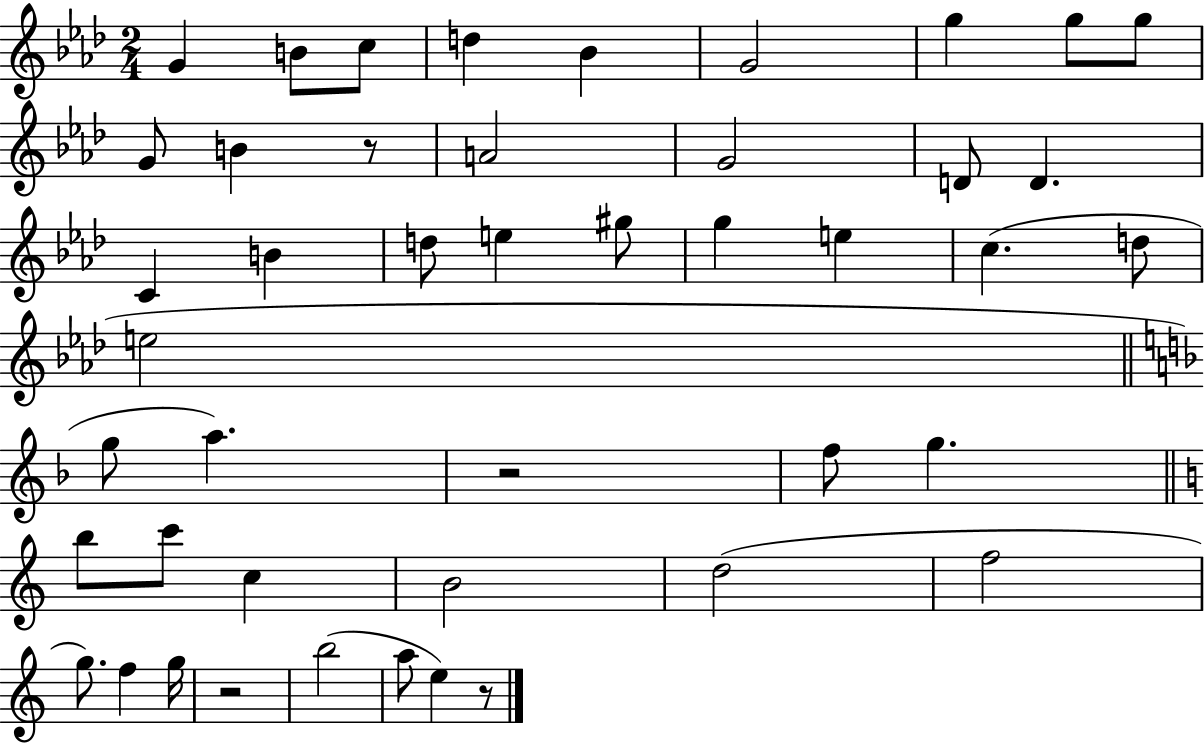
{
  \clef treble
  \numericTimeSignature
  \time 2/4
  \key aes \major
  g'4 b'8 c''8 | d''4 bes'4 | g'2 | g''4 g''8 g''8 | \break g'8 b'4 r8 | a'2 | g'2 | d'8 d'4. | \break c'4 b'4 | d''8 e''4 gis''8 | g''4 e''4 | c''4.( d''8 | \break e''2 | \bar "||" \break \key f \major g''8 a''4.) | r2 | f''8 g''4. | \bar "||" \break \key c \major b''8 c'''8 c''4 | b'2 | d''2( | f''2 | \break g''8.) f''4 g''16 | r2 | b''2( | a''8 e''4) r8 | \break \bar "|."
}